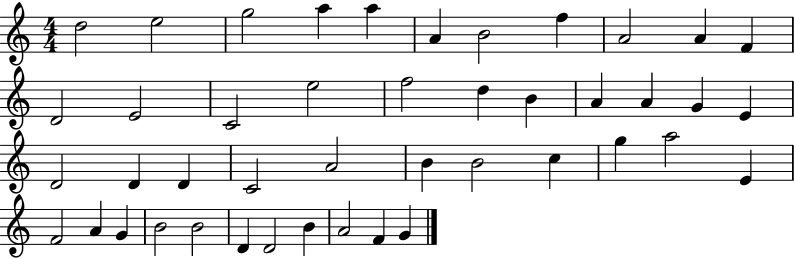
{
  \clef treble
  \numericTimeSignature
  \time 4/4
  \key c \major
  d''2 e''2 | g''2 a''4 a''4 | a'4 b'2 f''4 | a'2 a'4 f'4 | \break d'2 e'2 | c'2 e''2 | f''2 d''4 b'4 | a'4 a'4 g'4 e'4 | \break d'2 d'4 d'4 | c'2 a'2 | b'4 b'2 c''4 | g''4 a''2 e'4 | \break f'2 a'4 g'4 | b'2 b'2 | d'4 d'2 b'4 | a'2 f'4 g'4 | \break \bar "|."
}